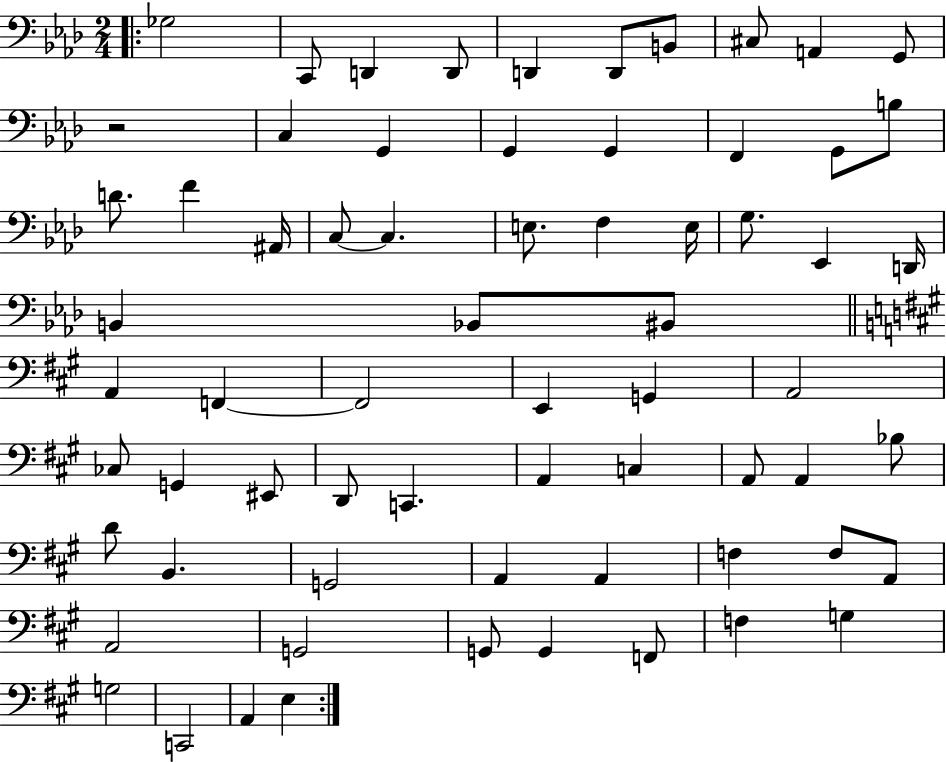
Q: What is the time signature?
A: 2/4